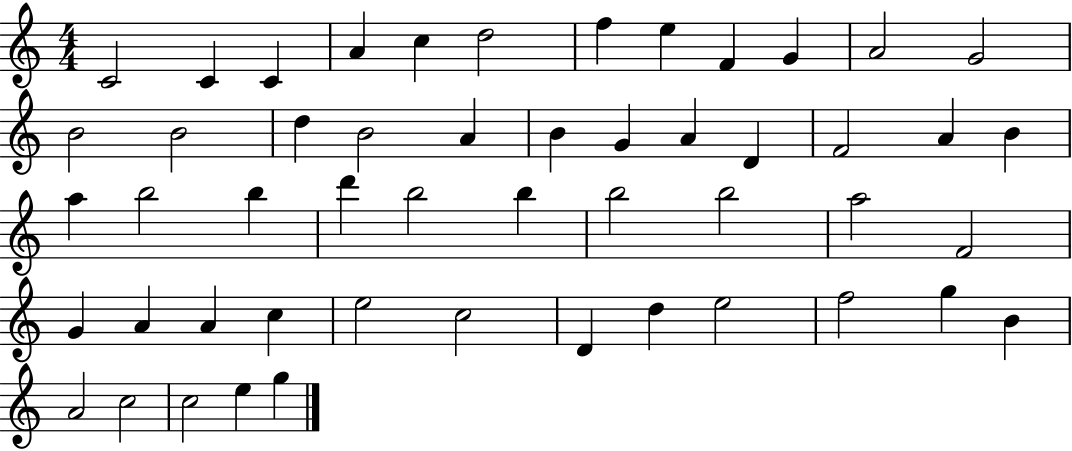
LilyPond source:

{
  \clef treble
  \numericTimeSignature
  \time 4/4
  \key c \major
  c'2 c'4 c'4 | a'4 c''4 d''2 | f''4 e''4 f'4 g'4 | a'2 g'2 | \break b'2 b'2 | d''4 b'2 a'4 | b'4 g'4 a'4 d'4 | f'2 a'4 b'4 | \break a''4 b''2 b''4 | d'''4 b''2 b''4 | b''2 b''2 | a''2 f'2 | \break g'4 a'4 a'4 c''4 | e''2 c''2 | d'4 d''4 e''2 | f''2 g''4 b'4 | \break a'2 c''2 | c''2 e''4 g''4 | \bar "|."
}